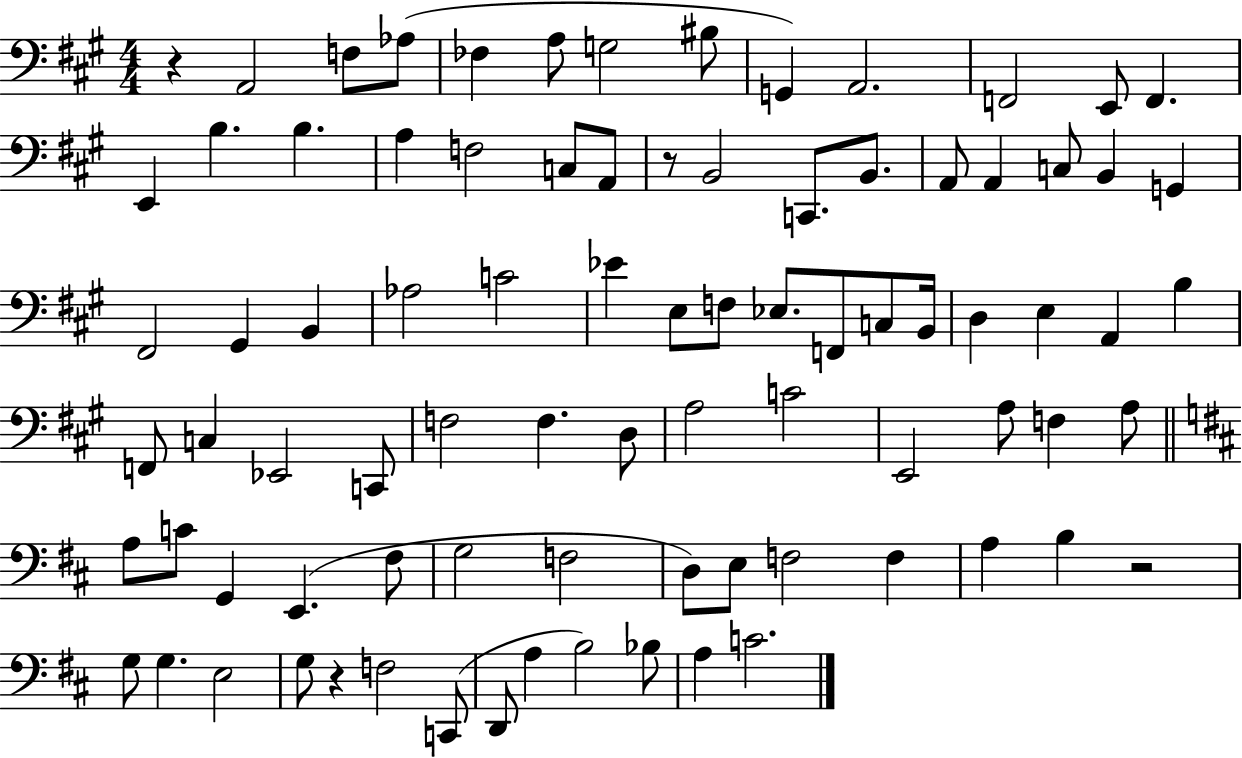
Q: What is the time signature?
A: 4/4